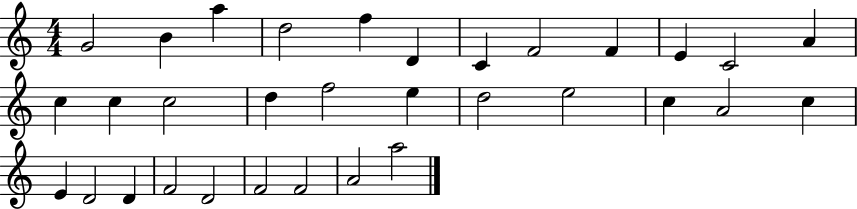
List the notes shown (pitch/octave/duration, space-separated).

G4/h B4/q A5/q D5/h F5/q D4/q C4/q F4/h F4/q E4/q C4/h A4/q C5/q C5/q C5/h D5/q F5/h E5/q D5/h E5/h C5/q A4/h C5/q E4/q D4/h D4/q F4/h D4/h F4/h F4/h A4/h A5/h